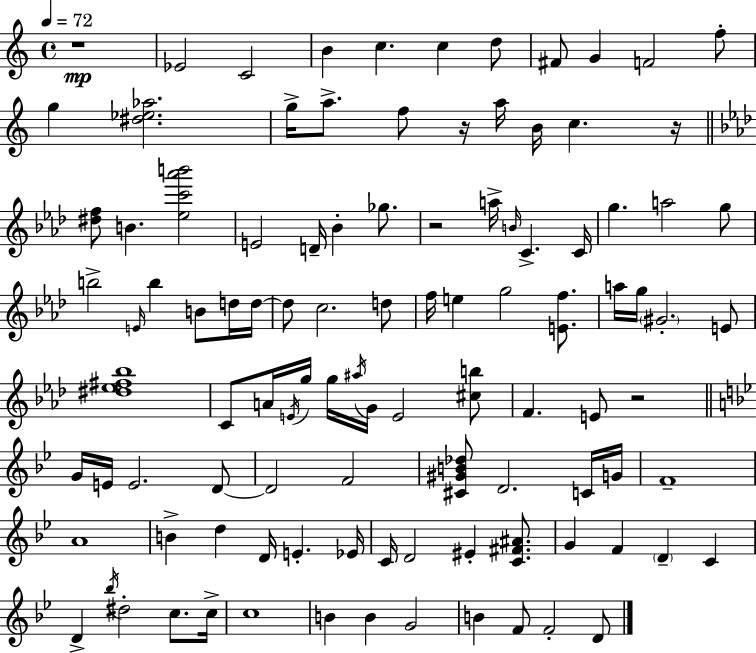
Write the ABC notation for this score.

X:1
T:
M:C
L:1/8
Q:1/4=72
K:C
!mp!z8 | _E4 C4 | B2 c3 c2 d | ^F G2 =F4 .=f |
g2 [^d_e_a]6 | !accent!g/2 !accent!a3/2 f z/2 a/2 B/2 c3 z/2 ||
K:Fm
[^df] =B3 [ec'a'=b']4 | =E4 !tenuto!=D/2 .B2 _g3/2 | z4 !accent!=a/2 {=B/2} !accent!C3 C/2 | g3 =a4 g |
!accent!=b4 {=E/2} =b2 =B =d/2 =d/2- | =d c6 =d | f/2 =e2 g4 [=Ef]3/2 | =a/2 g/2 .^G6 =E |
[^de^fb]8 | C =A/2 {/=E/2} g/2 g/2 {/^a/2} G/2 =E4 [^c=b] | F3 =E z4 ||
K:Gm
G/2 =E/2 =E6 D- | D4 F4 | [^C^G=B_d] =D6 =C/2 =G/2 | !tenuto!F8 |
A8 | !accent!=B2 d2 D/2 .=E3 _E/2 | C/2 D4 .^E2 [C^F^A]3/2 | G2 F2 !tenuto!D2 C2 |
!accent!D2 {/b/2} .^d4 c3/2 !accent!c/2 | c8 | =B2 =B2 G4 | =B2 F .F4 D |]